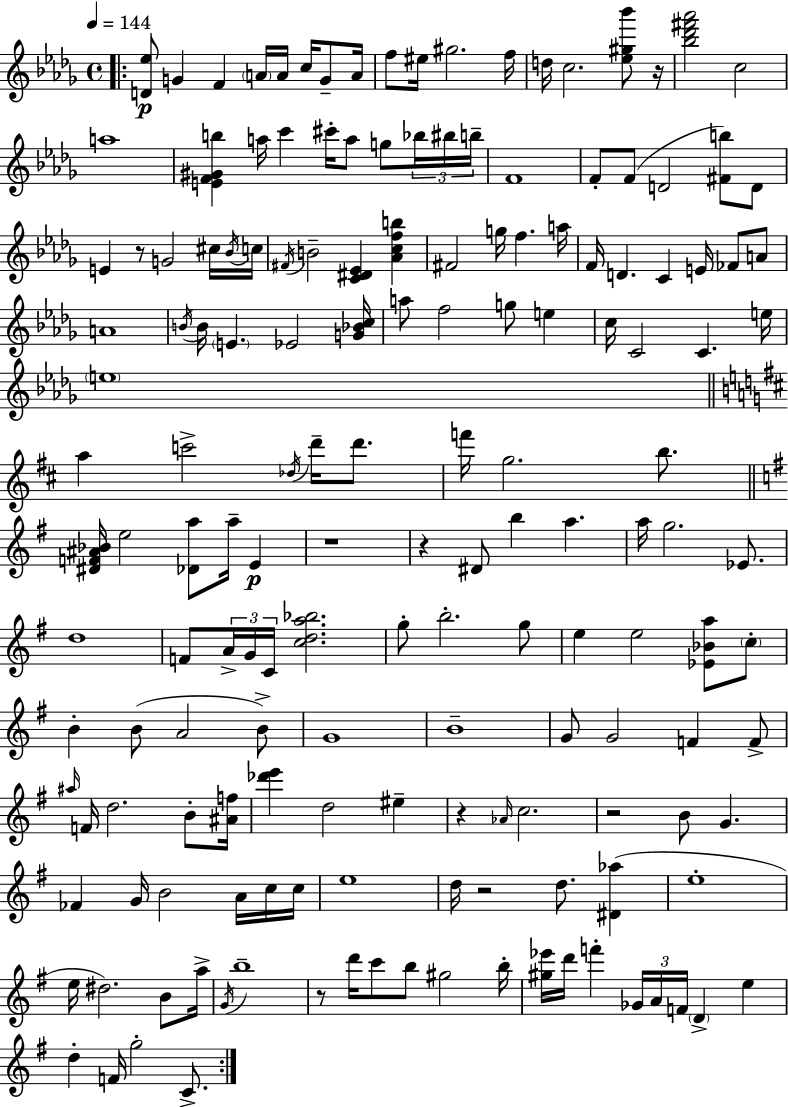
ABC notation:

X:1
T:
M:C
L:1/8
Q:1/4=144
K:Bbm
|: !p![=De] =G2 F2 =A/2 =A/2 c/2 !tenuto!=G =A/2 | f ^e/2 ^g6 f/2 | =d/2 c6 [e^gb'] z/2 | [bd'^f'a']4 c4 |
=a8 | [=EF^G=b]2 =a/2 c'2 .^c'/2 =a =g (3_b/2 ^b/2 !tenuto!=b/2 | F8 | .F (F =D4 [^F=b]) =D |
=E2 z =G4 ^c/2 {/B/2} =c/2 | {/^F/2} !tenuto!=B4 [C^DE]2 [Ac=f=b]2 | ^F4 =g/2 =f3 =a/2 | F/2 =D3 C2 =E/2 _F =A |
=A8 | {/=B/2} =B/2 =E3 _E4 [=G_Bc]/2 | =a f4 =g =e2 | c/2 C4 C3 =e/2 |
=e8 ||
K:D
a2 !accent!=c'4 {/_d/2} !tenuto!=d'/2 =d'3/2 | =f'/2 g6 b3/2 ||
K:Em
[^D=F^A_B]/2 e4 [_D=a] !tenuto!=a/2 !p!E2 | z8 | z2 ^D b2 a3 | a/2 g6 _E3/2 |
d8 | =F (3!accent!A/2 G/2 C/2 [cda_b]6 | .g .b6 g | e2 e4 [_E_Ba] .c |
.B2 (B A4 !accent!B) | G8 | !tenuto!B8 | G G4 =F2 !accent!=F |
{^a/2} =F/2 d6 .B [^A=f]/2 | [_d'e']2 =d4 !tenuto!^e2 | z2 {_A/2} c6 | z4 B G3 |
_F2 G/2 B4 A/2 c/2 c/2 | e8 | d/2 z4 d3/2 ([^D_a]2 | .e8 |
e/2 ^d6) B !accent!a/2 | {/G/2} !tenuto!b8 | z d'/2 c' b ^g4 .b/2 | [^g_e']/2 d'/2 .=f'2 (3_G/2 A/2 =F/2 !accent!D2 =e2 |
.d2 =F/2 .g4 !accent!C3/2 :|